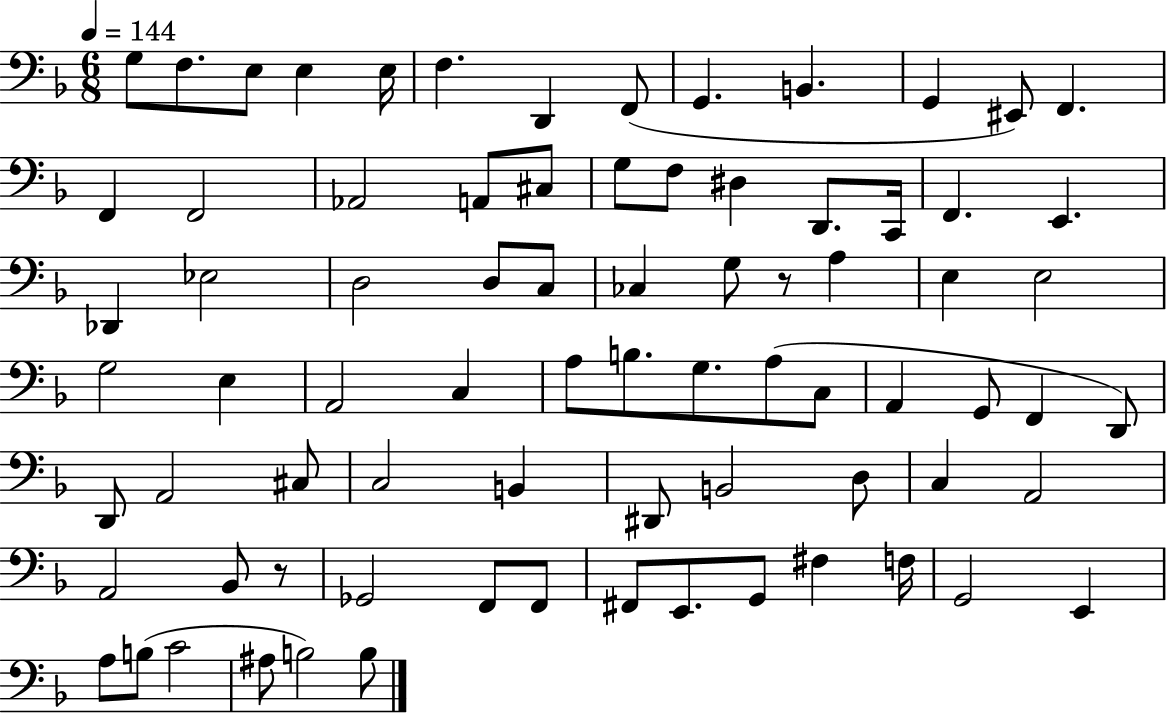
{
  \clef bass
  \numericTimeSignature
  \time 6/8
  \key f \major
  \tempo 4 = 144
  g8 f8. e8 e4 e16 | f4. d,4 f,8( | g,4. b,4. | g,4 eis,8) f,4. | \break f,4 f,2 | aes,2 a,8 cis8 | g8 f8 dis4 d,8. c,16 | f,4. e,4. | \break des,4 ees2 | d2 d8 c8 | ces4 g8 r8 a4 | e4 e2 | \break g2 e4 | a,2 c4 | a8 b8. g8. a8( c8 | a,4 g,8 f,4 d,8) | \break d,8 a,2 cis8 | c2 b,4 | dis,8 b,2 d8 | c4 a,2 | \break a,2 bes,8 r8 | ges,2 f,8 f,8 | fis,8 e,8. g,8 fis4 f16 | g,2 e,4 | \break a8 b8( c'2 | ais8 b2) b8 | \bar "|."
}